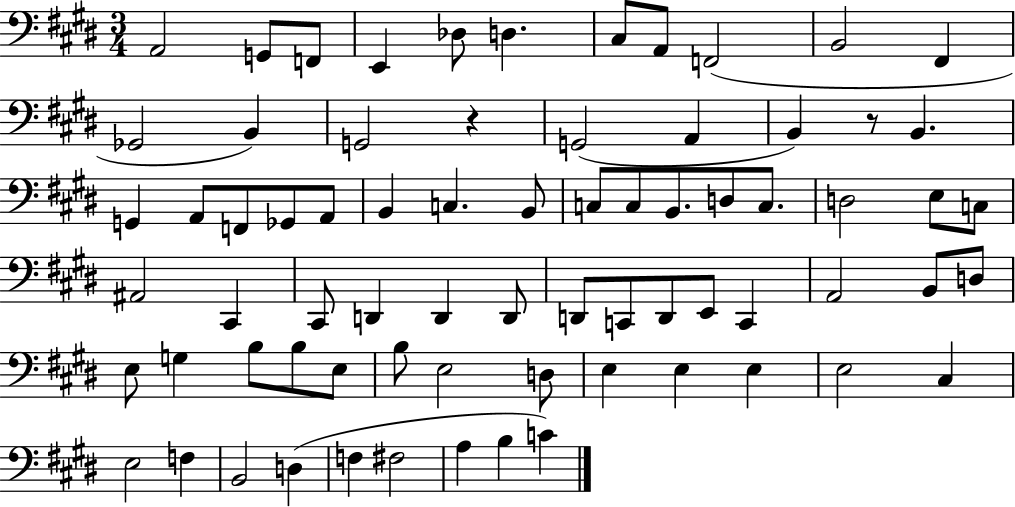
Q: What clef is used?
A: bass